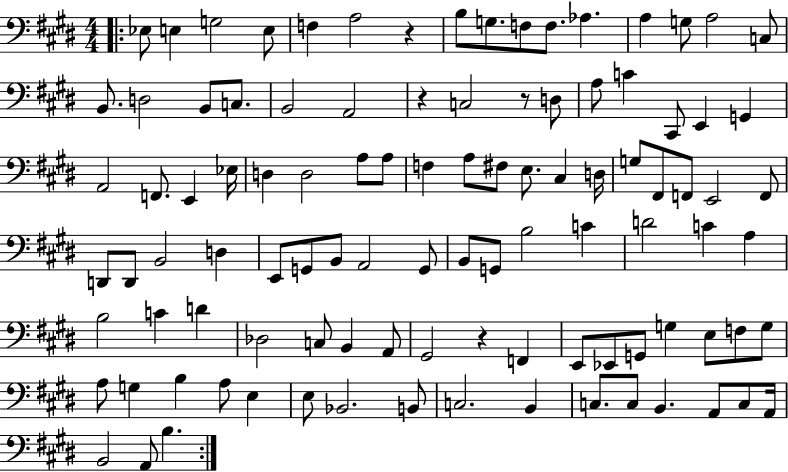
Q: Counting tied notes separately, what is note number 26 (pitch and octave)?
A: C#2